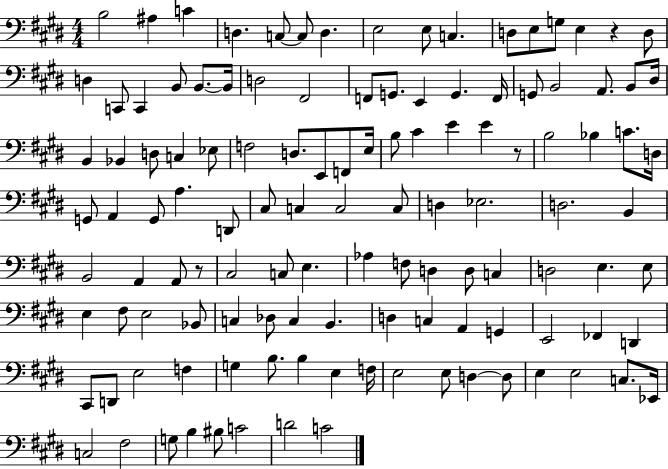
B3/h A#3/q C4/q D3/q. C3/e C3/e D3/q. E3/h E3/e C3/q. D3/e E3/e G3/e E3/q R/q D3/e D3/q C2/e C2/q B2/e B2/e. B2/s D3/h F#2/h F2/e G2/e. E2/q G2/q. F2/s G2/e B2/h A2/e. B2/e D#3/s B2/q Bb2/q D3/e C3/q Eb3/e F3/h D3/e. E2/e F2/e E3/s B3/e C#4/q E4/q E4/q R/e B3/h Bb3/q C4/e. D3/s G2/e A2/q G2/e A3/q. D2/e C#3/e C3/q C3/h C3/e D3/q Eb3/h. D3/h. B2/q B2/h A2/q A2/e R/e C#3/h C3/e E3/q. Ab3/q F3/e D3/q D3/e C3/q D3/h E3/q. E3/e E3/q F#3/e E3/h Bb2/e C3/q Db3/e C3/q B2/q. D3/q C3/q A2/q G2/q E2/h Fb2/q D2/q C#2/e D2/e E3/h F3/q G3/q B3/e. B3/q E3/q F3/s E3/h E3/e D3/q D3/e E3/q E3/h C3/e. Eb2/s C3/h F#3/h G3/e B3/q B#3/e C4/h D4/h C4/h